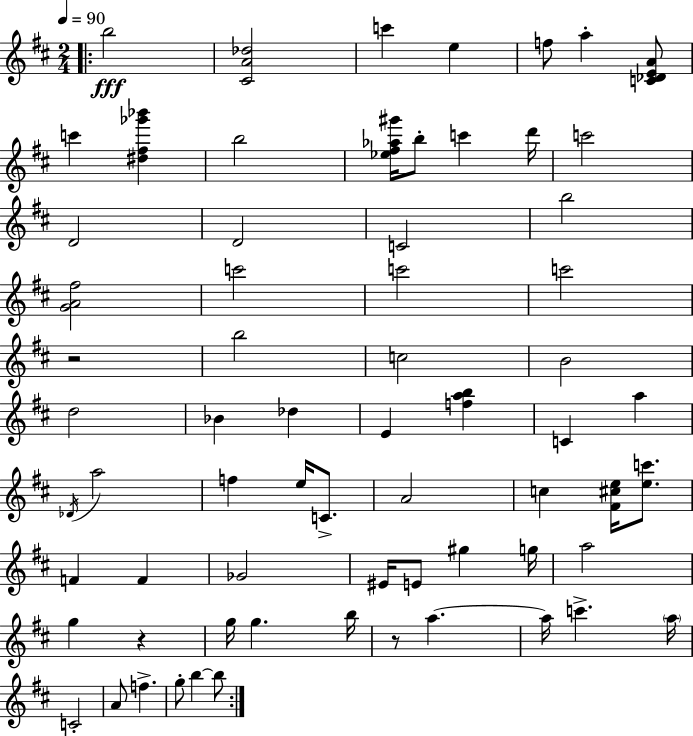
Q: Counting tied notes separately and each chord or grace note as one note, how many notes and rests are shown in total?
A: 67